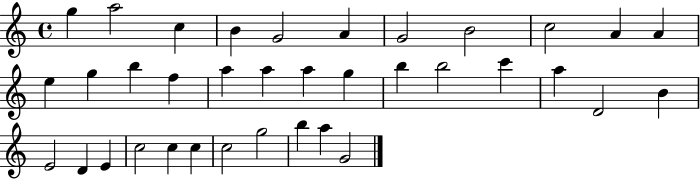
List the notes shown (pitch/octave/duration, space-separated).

G5/q A5/h C5/q B4/q G4/h A4/q G4/h B4/h C5/h A4/q A4/q E5/q G5/q B5/q F5/q A5/q A5/q A5/q G5/q B5/q B5/h C6/q A5/q D4/h B4/q E4/h D4/q E4/q C5/h C5/q C5/q C5/h G5/h B5/q A5/q G4/h